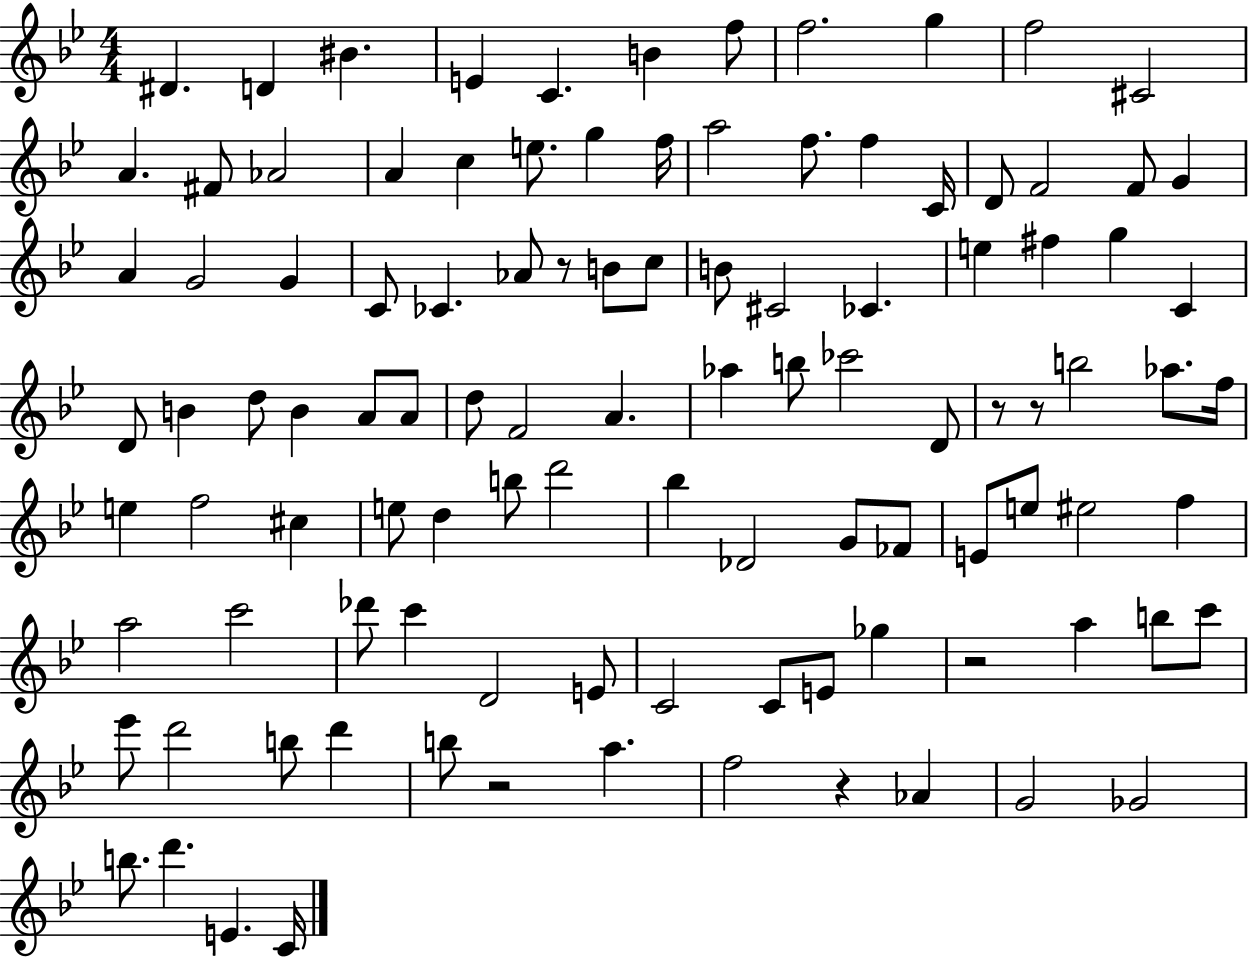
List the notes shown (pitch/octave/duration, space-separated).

D#4/q. D4/q B#4/q. E4/q C4/q. B4/q F5/e F5/h. G5/q F5/h C#4/h A4/q. F#4/e Ab4/h A4/q C5/q E5/e. G5/q F5/s A5/h F5/e. F5/q C4/s D4/e F4/h F4/e G4/q A4/q G4/h G4/q C4/e Cb4/q. Ab4/e R/e B4/e C5/e B4/e C#4/h Cb4/q. E5/q F#5/q G5/q C4/q D4/e B4/q D5/e B4/q A4/e A4/e D5/e F4/h A4/q. Ab5/q B5/e Cb6/h D4/e R/e R/e B5/h Ab5/e. F5/s E5/q F5/h C#5/q E5/e D5/q B5/e D6/h Bb5/q Db4/h G4/e Fb4/e E4/e E5/e E#5/h F5/q A5/h C6/h Db6/e C6/q D4/h E4/e C4/h C4/e E4/e Gb5/q R/h A5/q B5/e C6/e Eb6/e D6/h B5/e D6/q B5/e R/h A5/q. F5/h R/q Ab4/q G4/h Gb4/h B5/e. D6/q. E4/q. C4/s